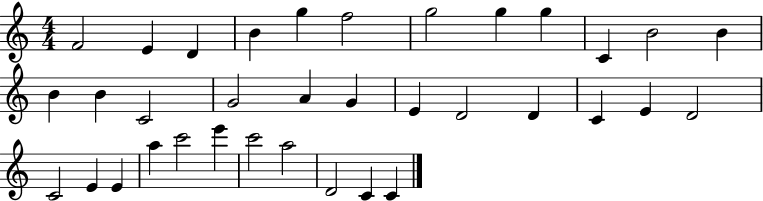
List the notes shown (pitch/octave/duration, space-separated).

F4/h E4/q D4/q B4/q G5/q F5/h G5/h G5/q G5/q C4/q B4/h B4/q B4/q B4/q C4/h G4/h A4/q G4/q E4/q D4/h D4/q C4/q E4/q D4/h C4/h E4/q E4/q A5/q C6/h E6/q C6/h A5/h D4/h C4/q C4/q